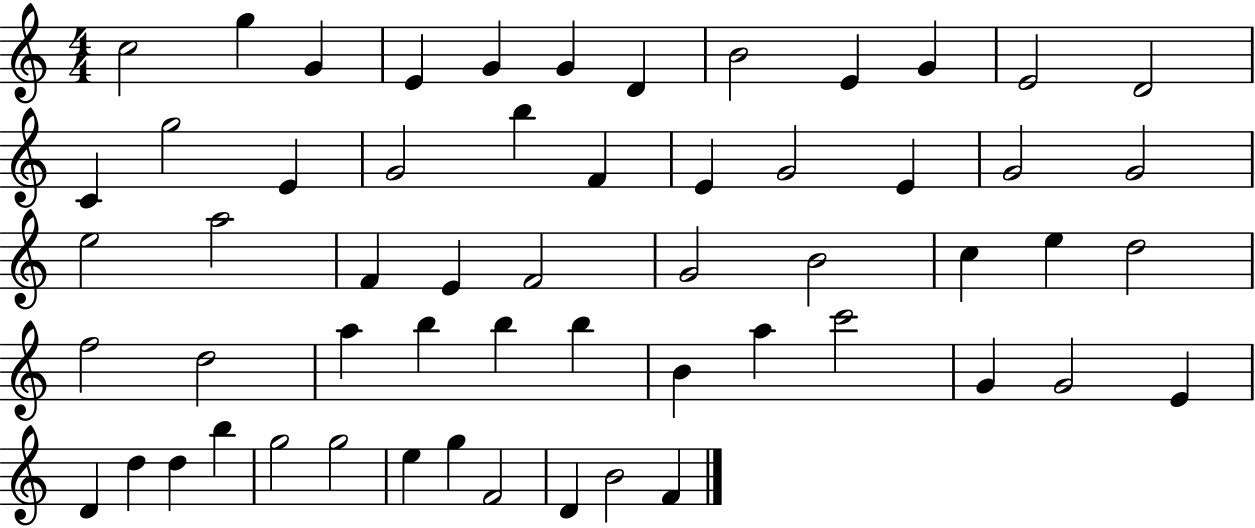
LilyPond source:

{
  \clef treble
  \numericTimeSignature
  \time 4/4
  \key c \major
  c''2 g''4 g'4 | e'4 g'4 g'4 d'4 | b'2 e'4 g'4 | e'2 d'2 | \break c'4 g''2 e'4 | g'2 b''4 f'4 | e'4 g'2 e'4 | g'2 g'2 | \break e''2 a''2 | f'4 e'4 f'2 | g'2 b'2 | c''4 e''4 d''2 | \break f''2 d''2 | a''4 b''4 b''4 b''4 | b'4 a''4 c'''2 | g'4 g'2 e'4 | \break d'4 d''4 d''4 b''4 | g''2 g''2 | e''4 g''4 f'2 | d'4 b'2 f'4 | \break \bar "|."
}